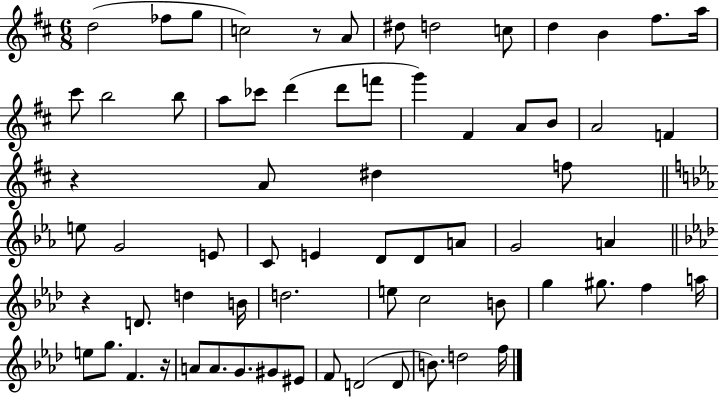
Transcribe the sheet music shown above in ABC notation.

X:1
T:
M:6/8
L:1/8
K:D
(d4 _f g | =c4) z A | ^d =d4 =c | d2 B2 f3/2 a/2 |
c' b4 b | a _c' (d'2 d' =f' | g'2) F2 A B | A4 =F2 |
z2 A ^d2 =f ||
K:Eb
=e G4 =E | C =E2 D D =A | G4 =A2 ||
K:Ab
z2 =D3/2 =d2 =B/2 | =d6 | =e c4 =B | g2 ^g3/2 f2 =a/2 |
=e g3/2 F3 z/2 | =A =A3/2 G3/2 ^G ^E | F (=D4 =D | =B3/2) =d4 f/2 |]